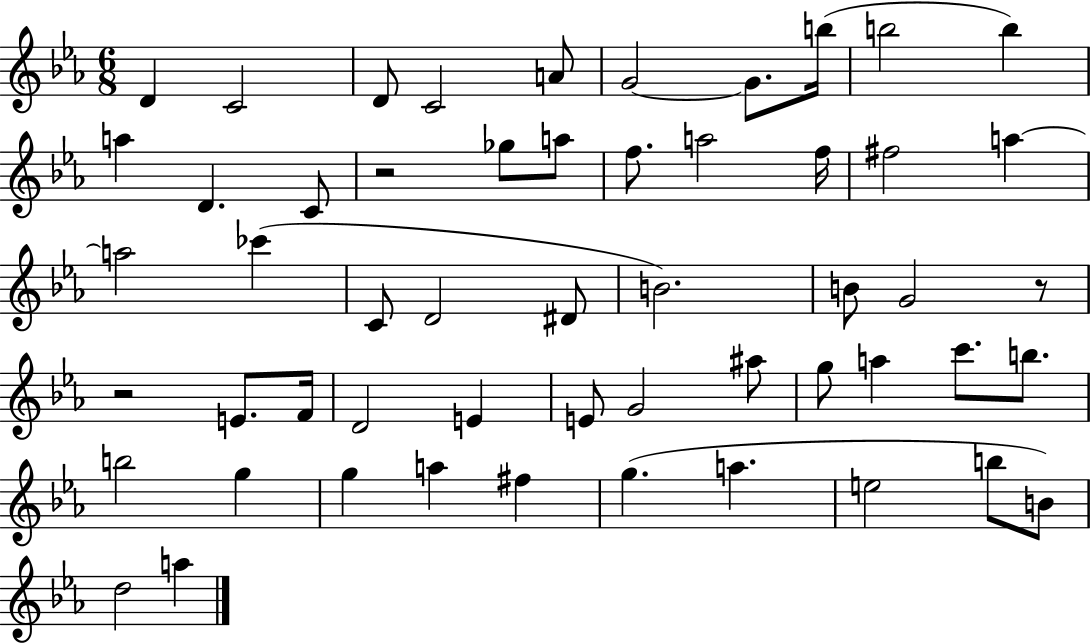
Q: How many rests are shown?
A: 3